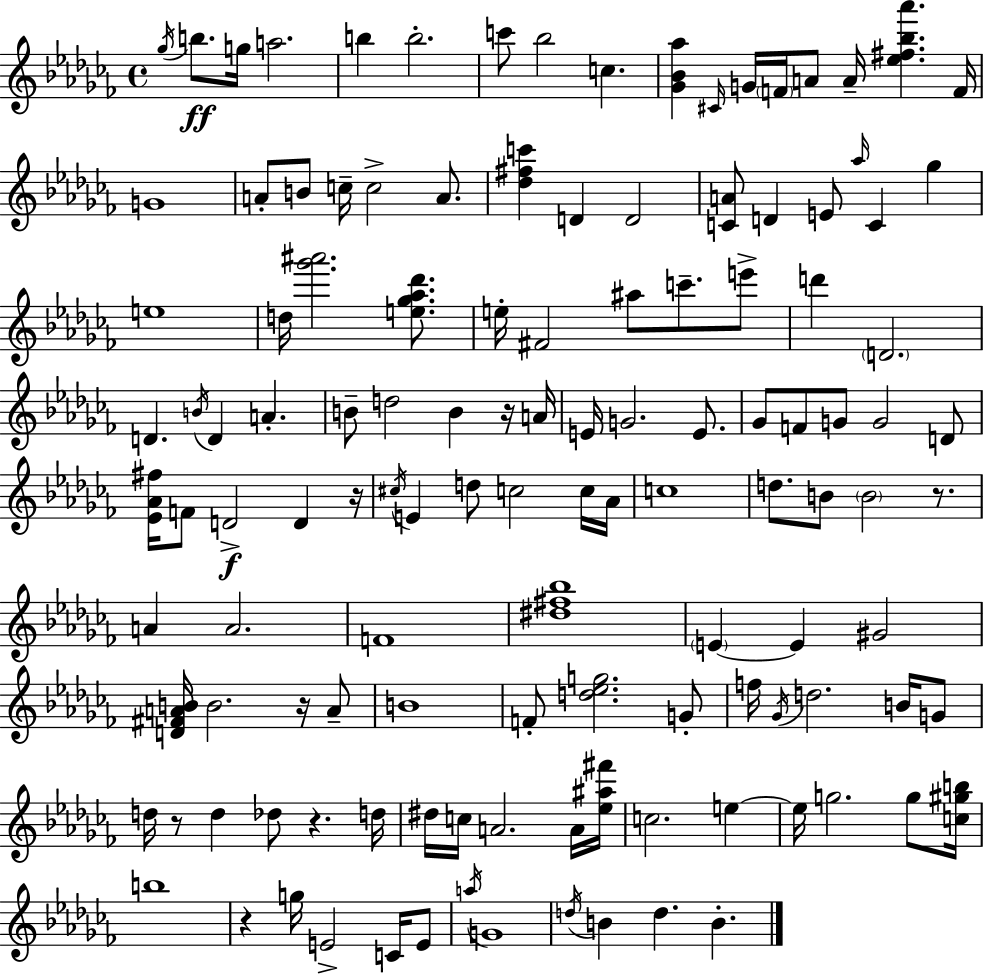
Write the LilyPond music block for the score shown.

{
  \clef treble
  \time 4/4
  \defaultTimeSignature
  \key aes \minor
  \acciaccatura { ges''16 }\ff b''8. g''16 a''2. | b''4 b''2.-. | c'''8 bes''2 c''4. | <ges' bes' aes''>4 \grace { cis'16 } g'16 \parenthesize f'16 a'8 a'16-- <ees'' fis'' bes'' aes'''>4. f'16 | \break g'1 | a'8-. b'8 c''16-- c''2-> a'8. | <des'' fis'' c'''>4 d'4 d'2 | <c' a'>8 d'4 e'8 \grace { aes''16 } c'4 ges''4 | \break e''1 | d''16 <ges''' ais'''>2. <e'' ges'' aes'' des'''>8. | e''16-. fis'2 ais''8 c'''8.-- e'''8-> | d'''4 \parenthesize d'2. | \break d'4. \acciaccatura { b'16 } d'4 a'4.-. | b'8-- d''2 b'4 r16 a'16 | e'16 g'2. e'8. | ges'8 f'8 g'8 g'2 d'8 | \break <ees' aes' fis''>16 f'8 d'2->\f d'4 r16 | \acciaccatura { cis''16 } e'4 d''8 c''2 c''16 aes'16 | c''1 | d''8. b'8 \parenthesize b'2 r8. | \break a'4 a'2. | f'1 | <dis'' fis'' bes''>1 | \parenthesize e'4~ e'4 gis'2 | \break <d' fis' a' b'>16 b'2. r16 a'8-- | b'1 | f'8-. <d'' ees'' g''>2. g'8-. | f''16 \acciaccatura { ges'16 } d''2. b'16 g'8 | \break d''16 r8 d''4 des''8 r4. d''16 | dis''16 c''16 a'2. a'16 <ees'' ais'' fis'''>16 | c''2. e''4~ | e''16 g''2. g''8 <c'' gis'' b''>16 | \break b''1 | r4 g''16 e'2-> c'16 e'8 | \acciaccatura { a''16 } g'1 | \acciaccatura { d''16 } b'4 d''4. b'4.-. | \break \bar "|."
}